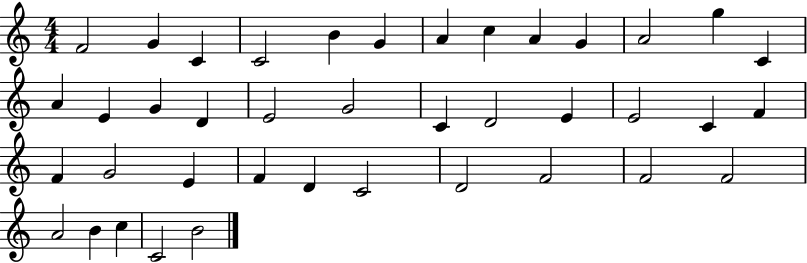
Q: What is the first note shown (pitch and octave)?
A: F4